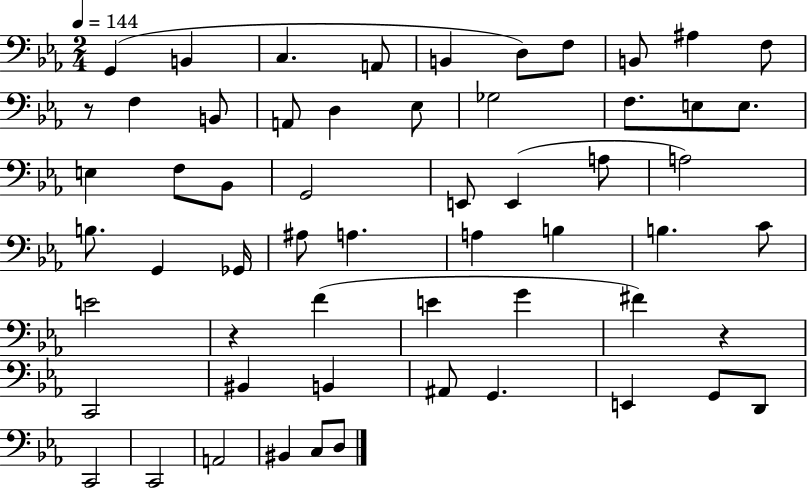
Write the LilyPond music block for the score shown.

{
  \clef bass
  \numericTimeSignature
  \time 2/4
  \key ees \major
  \tempo 4 = 144
  g,4( b,4 | c4. a,8 | b,4 d8) f8 | b,8 ais4 f8 | \break r8 f4 b,8 | a,8 d4 ees8 | ges2 | f8. e8 e8. | \break e4 f8 bes,8 | g,2 | e,8 e,4( a8 | a2) | \break b8. g,4 ges,16 | ais8 a4. | a4 b4 | b4. c'8 | \break e'2 | r4 f'4( | e'4 g'4 | fis'4) r4 | \break c,2 | bis,4 b,4 | ais,8 g,4. | e,4 g,8 d,8 | \break c,2 | c,2 | a,2 | bis,4 c8 d8 | \break \bar "|."
}